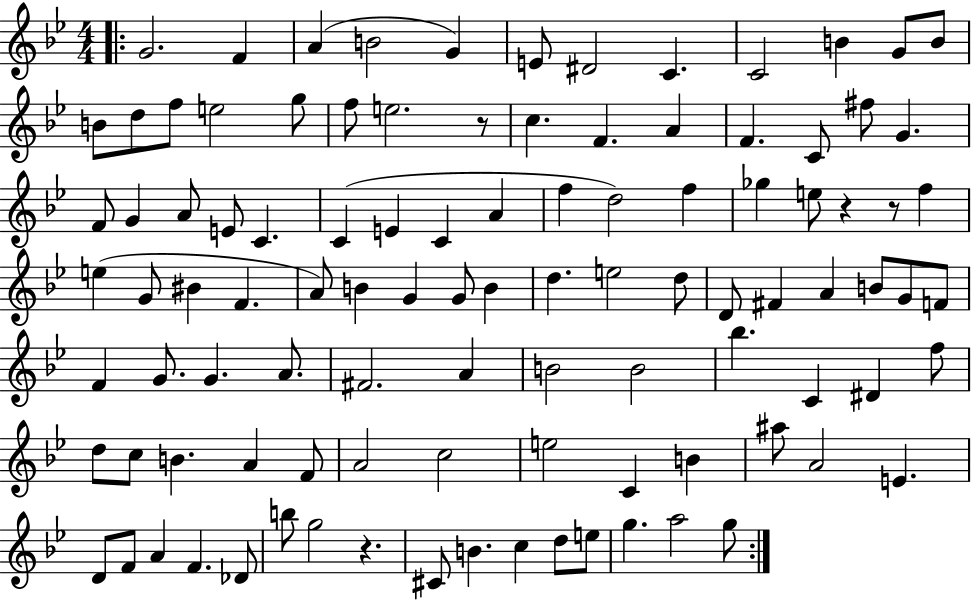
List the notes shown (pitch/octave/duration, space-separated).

G4/h. F4/q A4/q B4/h G4/q E4/e D#4/h C4/q. C4/h B4/q G4/e B4/e B4/e D5/e F5/e E5/h G5/e F5/e E5/h. R/e C5/q. F4/q. A4/q F4/q. C4/e F#5/e G4/q. F4/e G4/q A4/e E4/e C4/q. C4/q E4/q C4/q A4/q F5/q D5/h F5/q Gb5/q E5/e R/q R/e F5/q E5/q G4/e B#4/q F4/q. A4/e B4/q G4/q G4/e B4/q D5/q. E5/h D5/e D4/e F#4/q A4/q B4/e G4/e F4/e F4/q G4/e. G4/q. A4/e. F#4/h. A4/q B4/h B4/h Bb5/q. C4/q D#4/q F5/e D5/e C5/e B4/q. A4/q F4/e A4/h C5/h E5/h C4/q B4/q A#5/e A4/h E4/q. D4/e F4/e A4/q F4/q. Db4/e B5/e G5/h R/q. C#4/e B4/q. C5/q D5/e E5/e G5/q. A5/h G5/e